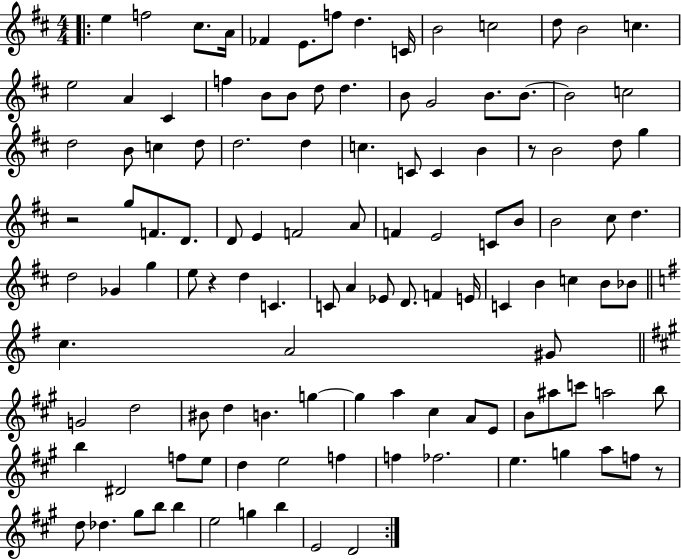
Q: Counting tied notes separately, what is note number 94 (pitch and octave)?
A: F5